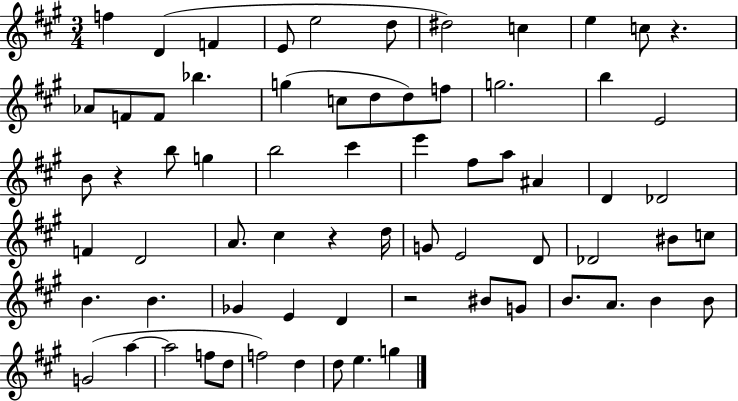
X:1
T:
M:3/4
L:1/8
K:A
=f2 (D2 =F2 | E e4 d | ^d4) =c2 | e2 =c z3 |
_A =F =F _b3 | (=g2 =c d d) =f | =g6 | b2 E4 |
B z2 b =g2 | b4 c'2 | e'2 f a ^A2 | D2 _D4 |
=F2 D4 | A3/2 c2 z2 d/2 | =G E4 D | _D4 ^B =c |
B3 B3 | _G2 E2 D2 | z4 ^B =G | B3/2 A3/2 B2 B |
(=G4 a2- | a4 =f d | =f4) d2 | d e3 =g2 |]